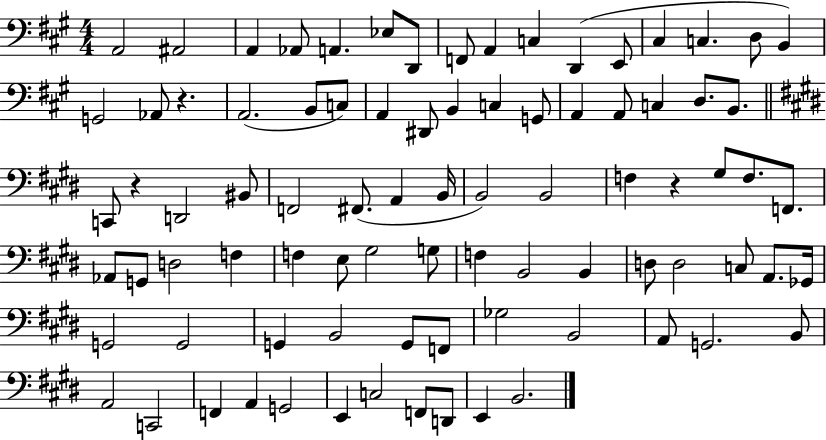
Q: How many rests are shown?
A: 3